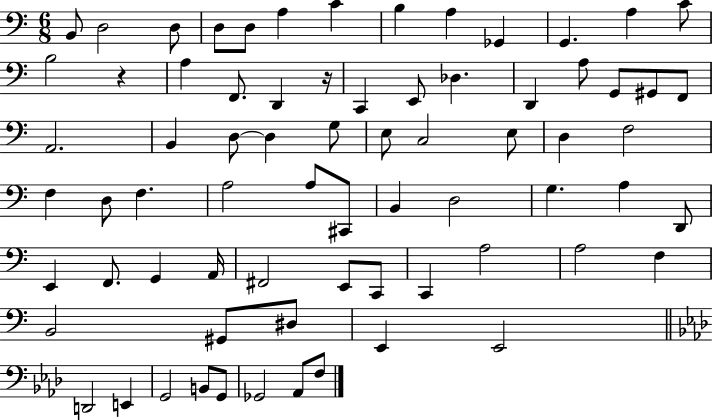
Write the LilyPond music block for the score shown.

{
  \clef bass
  \numericTimeSignature
  \time 6/8
  \key c \major
  b,8 d2 d8 | d8 d8 a4 c'4 | b4 a4 ges,4 | g,4. a4 c'8 | \break b2 r4 | a4 f,8. d,4 r16 | c,4 e,8 des4. | d,4 a8 g,8 gis,8 f,8 | \break a,2. | b,4 d8~ d4 g8 | e8 c2 e8 | d4 f2 | \break f4 d8 f4. | a2 a8 cis,8 | b,4 d2 | g4. a4 d,8 | \break e,4 f,8. g,4 a,16 | fis,2 e,8 c,8 | c,4 a2 | a2 f4 | \break b,2 gis,8 dis8 | e,4 e,2 | \bar "||" \break \key aes \major d,2 e,4 | g,2 b,8 g,8 | ges,2 aes,8 f8 | \bar "|."
}